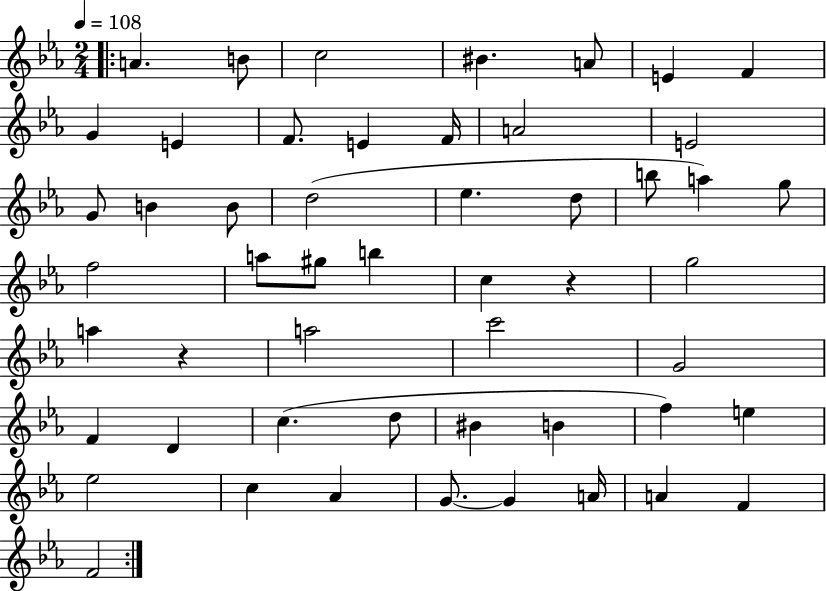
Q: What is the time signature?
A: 2/4